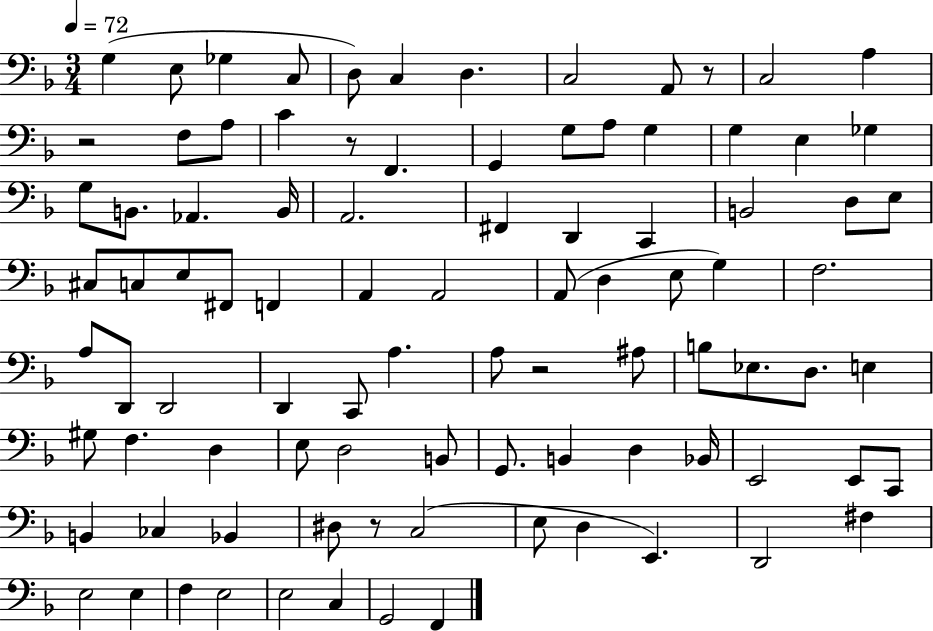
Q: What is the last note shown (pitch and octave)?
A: F2